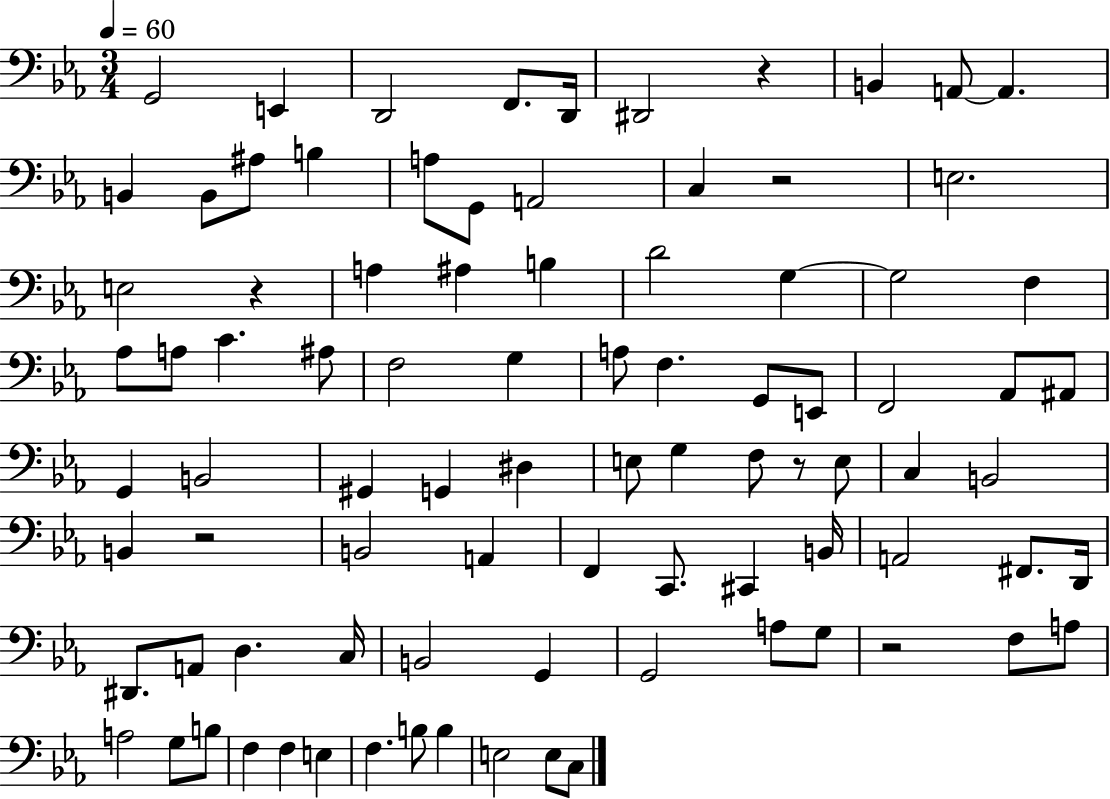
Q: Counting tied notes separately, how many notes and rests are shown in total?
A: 89